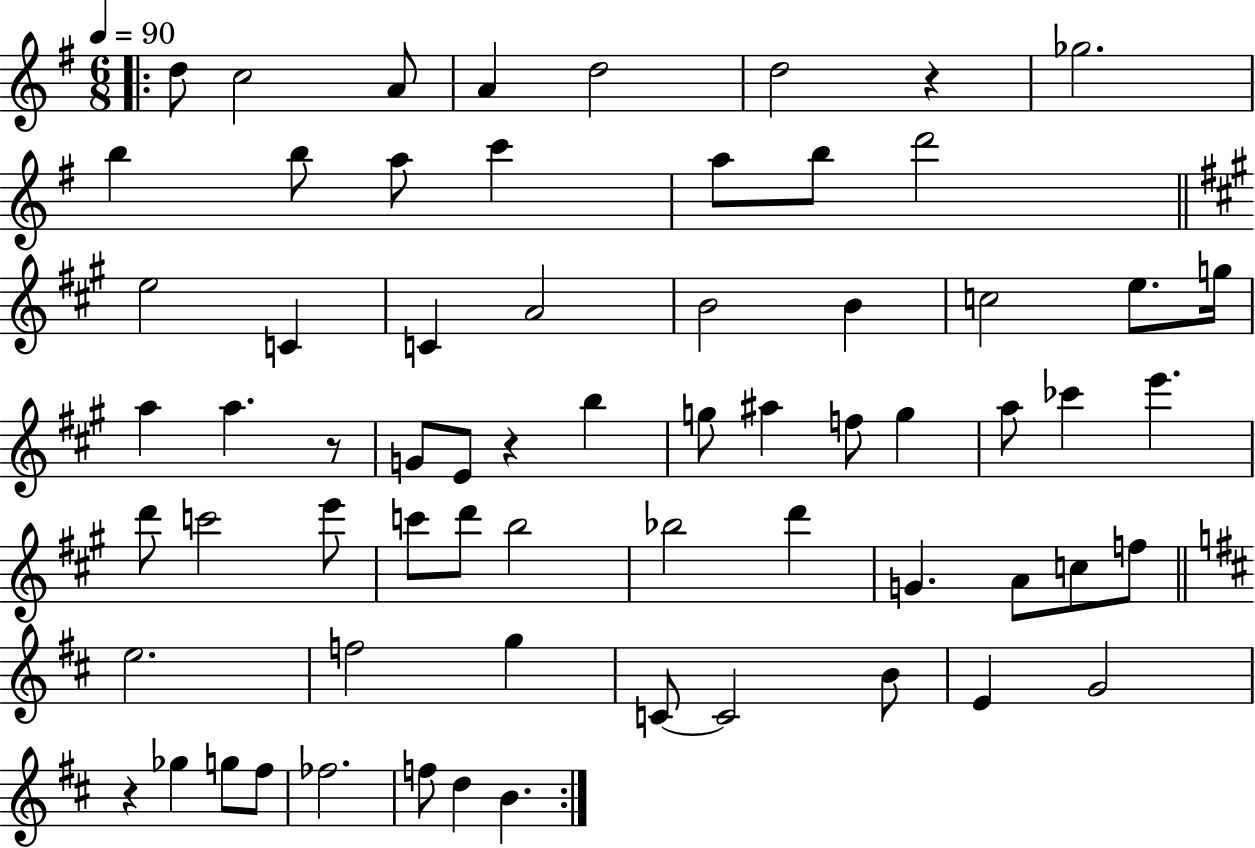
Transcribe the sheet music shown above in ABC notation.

X:1
T:
M:6/8
L:1/8
Q:1/4=90
K:G
|: d c4 A | A2 d4 | d4 z2 | _g6 |
b2 b a c'2 | a b d'4 ||
K:A
e4 =C2 | =C2 A4 | B4 B2 | =c4 e3/2 =g/2 |
a2 a3 z | =G E z2 b2 | =g ^a2 =f =g2 | a _c'2 e'3 |
d' =c'4 e' | =c' d' b4 | _b4 d'2 | =G3 A =c =f ||
K:Bm
e6 | =f4 g2 | =C- =C4 B | E2 G4 |
z2 _g2 =g f | _f6 | =f d2 B3 :|